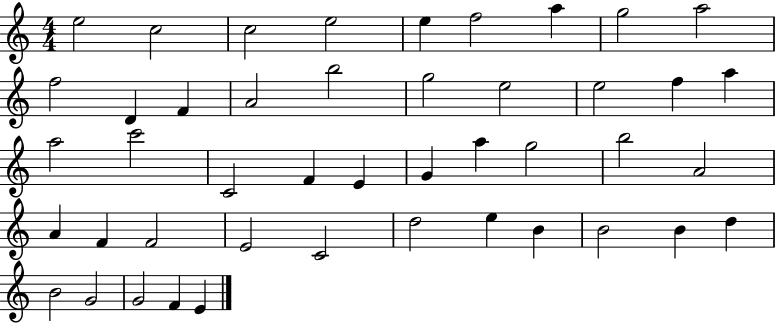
E5/h C5/h C5/h E5/h E5/q F5/h A5/q G5/h A5/h F5/h D4/q F4/q A4/h B5/h G5/h E5/h E5/h F5/q A5/q A5/h C6/h C4/h F4/q E4/q G4/q A5/q G5/h B5/h A4/h A4/q F4/q F4/h E4/h C4/h D5/h E5/q B4/q B4/h B4/q D5/q B4/h G4/h G4/h F4/q E4/q